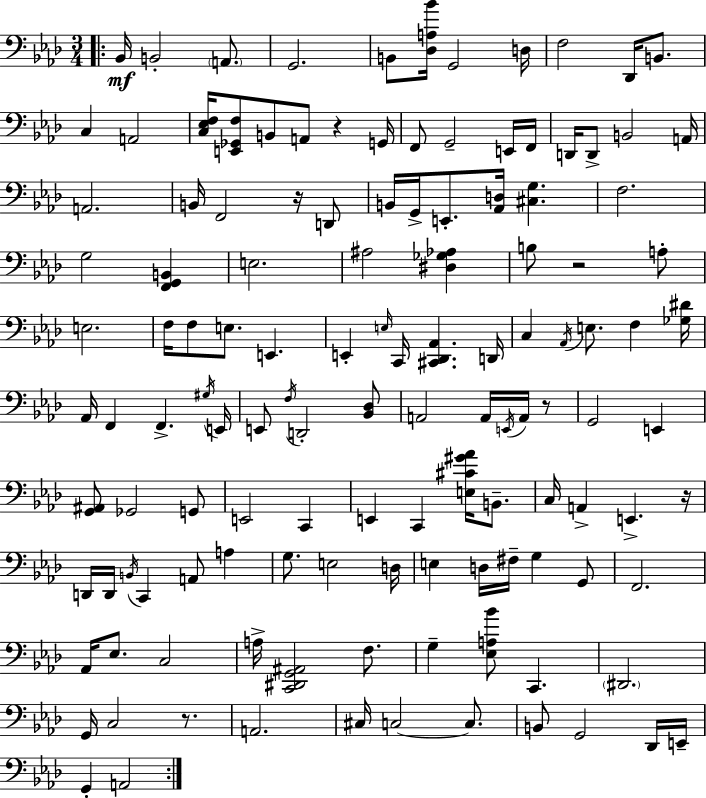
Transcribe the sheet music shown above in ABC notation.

X:1
T:
M:3/4
L:1/8
K:Fm clef=bass
|: !mf!B,,/2 .=B,,4 =A,,3/2 | G,,6 | =B,, [D,=A,_B]/2 G,,4 =D,/2 | F,4 D,,/2 =B,,3/2 |
C,2 =A,,4 | [C,E,F,]/2 [=E,,_G,,F,] =B,, =A,, z2 =G,,/2 | F,, !tenuto!G,,4 =E,,/2 F,,/2 | =D,,/2 !accent!=D,, =B,,4 =A,,/2 |
=A,,6 | =B,,/2 F,,4 z/2 =D,, | =B,,/2 !accent!G,,/2 .=E,,3/2 [A,,=D,]/2 [^C,G,]3 | F,6 |
G,4 [F,,G,,=B,,]2 | =E,6 | ^A,4 [^D,_G,_A,]2 | =B, z4 .=A, |
=E,6 | F,/2 F, =E,3/2 =E,,3 | .=E,,2 {=E,/2} C,,/2 [^C,,D,,A,,]3 =D,,/2 | C,2 {/A,,/2} =E,3/2 F,2 [_G,^D]/2 |
A,,/2 F,,2 !accent!F,,3 {/^G,/2} =E,,/2 | =E,, {/F,/2} .=D,,4 [B,,_D,] | =A,,4 =A,,/2 {/=E,,/2} =A,,/2 z | G,,4 =E,,2 |
[G,,^A,,] _G,,4 =G,, | =E,,4 C,,2 | =E,,2 C,,2 [=E,^C^GA]/2 !tenuto!=B,,3/2 | C,/2 !accent!=A,,2 !accent!=E,,3 z/2 |
=D,,/2 =D,,/2 {/=B,,/2} C,,2 =A,, =A,2 | G,3/2 =E,4 =D,/2 | =E,2 =D,/2 !tenuto!^F,/2 G,2 G,, | F,,6 |
A,,/2 E,3/2 C,4 | !accent!=A,/2 [C,,^D,,G,,^A,,]4 F,3/2 | !tenuto!G,2 [E,=A,B] C,,3 | ^D,,6 |
G,,/2 C,4 z3/2 | =A,,6 | ^C,/2 =C,4- =C,3/2 | =B,, G,,4 D,,/2 !tenuto!=E,,/2 |
.G,,2 =A,,4 :|